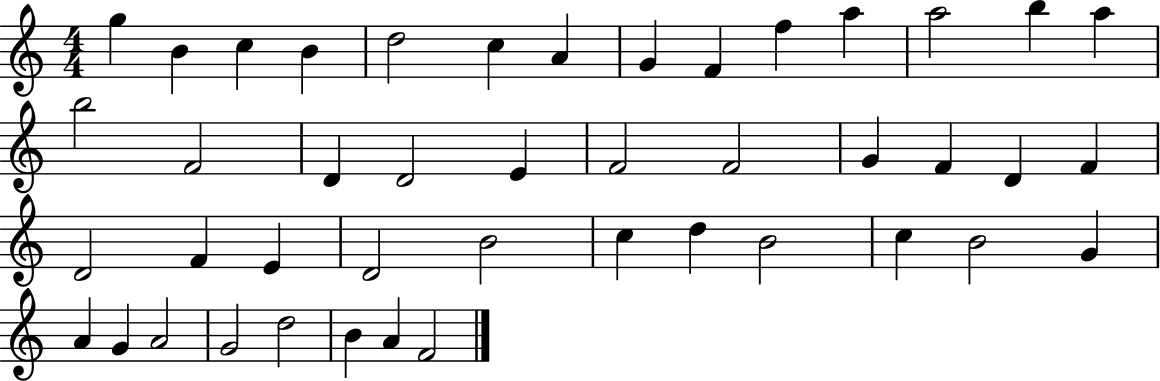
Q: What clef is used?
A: treble